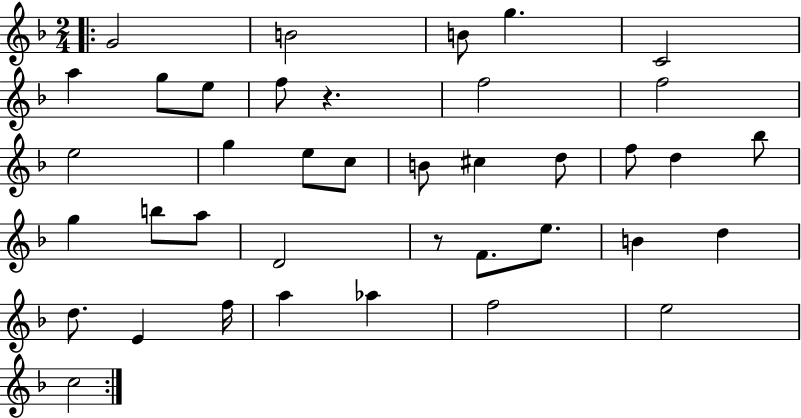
{
  \clef treble
  \numericTimeSignature
  \time 2/4
  \key f \major
  \repeat volta 2 { \bar ".|:" g'2 | b'2 | b'8 g''4. | c'2 | \break a''4 g''8 e''8 | f''8 r4. | f''2 | f''2 | \break e''2 | g''4 e''8 c''8 | b'8 cis''4 d''8 | f''8 d''4 bes''8 | \break g''4 b''8 a''8 | d'2 | r8 f'8. e''8. | b'4 d''4 | \break d''8. e'4 f''16 | a''4 aes''4 | f''2 | e''2 | \break c''2 | }
}